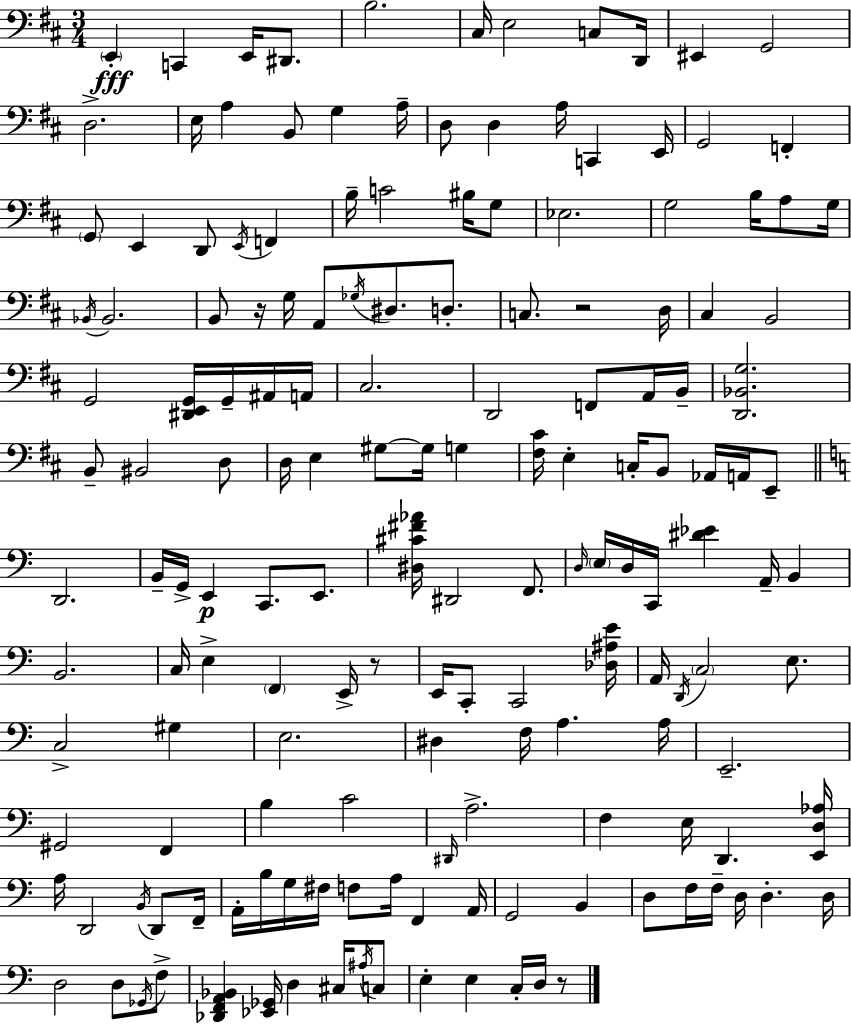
E2/q C2/q E2/s D#2/e. B3/h. C#3/s E3/h C3/e D2/s E#2/q G2/h D3/h. E3/s A3/q B2/e G3/q A3/s D3/e D3/q A3/s C2/q E2/s G2/h F2/q G2/e E2/q D2/e {E2/s} F2/q B3/s C4/h B#3/s G3/e Eb3/h. G3/h B3/s A3/e G3/s {Bb2/s} Bb2/h. B2/e R/s G3/s A2/e {Gb3/s} D#3/e. D3/e. C3/e. R/h D3/s C#3/q B2/h G2/h [D#2,E2,G2]/s G2/s A#2/s A2/s C#3/h. D2/h F2/e A2/s B2/s [D2,Bb2,G3]/h. B2/e B#2/h D3/e D3/s E3/q G#3/e G#3/s G3/q [F#3,C#4]/s E3/q C3/s B2/e Ab2/s A2/s E2/e D2/h. B2/s G2/s E2/q C2/e. E2/e. [D#3,C#4,F#4,Ab4]/s D#2/h F2/e. {D3/s} E3/s D3/s C2/s [D#4,Eb4]/q A2/s B2/q B2/h. C3/s E3/q F2/q E2/s R/e E2/s C2/e C2/h [Db3,A#3,E4]/s A2/s {D2/s} C3/h E3/e. C3/h G#3/q E3/h. D#3/q F3/s A3/q. A3/s E2/h. G#2/h F2/q B3/q C4/h {D#2/s} A3/h. F3/q E3/s D2/q. [E2,D3,Ab3]/s A3/s D2/h {B2/s} D2/e F2/s A2/s B3/s G3/s F#3/s F3/e A3/s F2/q A2/s G2/h B2/q D3/e F3/s F3/s D3/s D3/q. D3/s D3/h D3/e {Gb2/s} F3/e [Db2,F2,A2,Bb2]/q [Eb2,Gb2]/s D3/q C#3/s {A#3/s} C3/e E3/q E3/q C3/s D3/s R/e